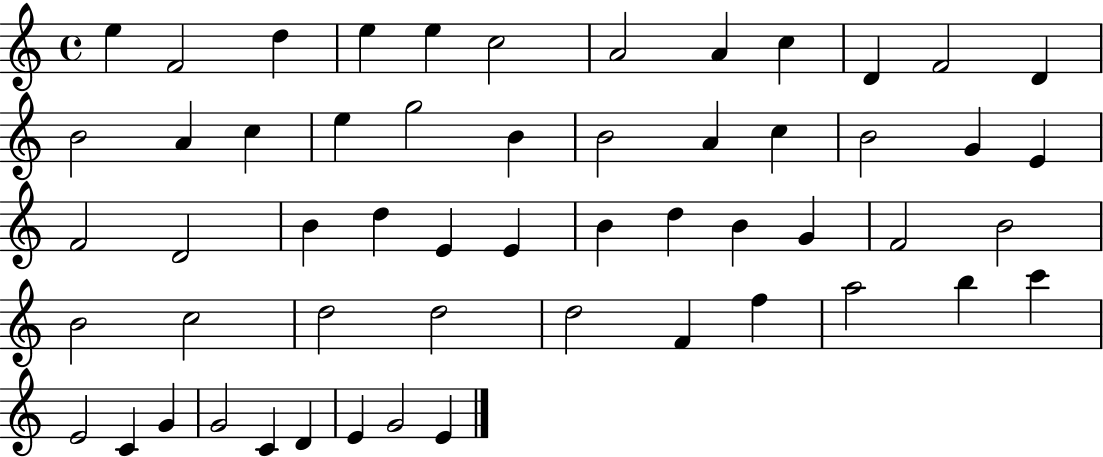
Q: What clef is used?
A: treble